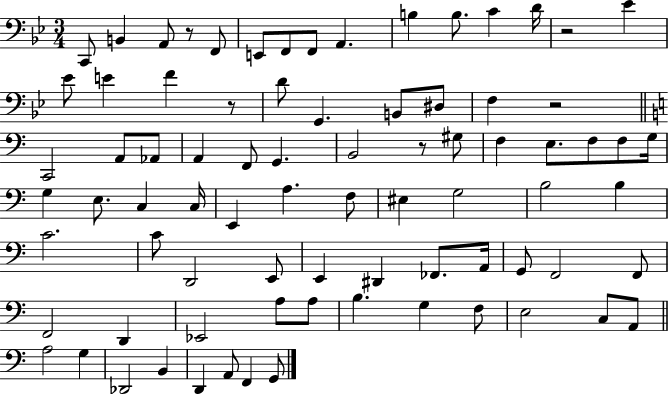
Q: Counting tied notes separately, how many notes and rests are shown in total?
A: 80